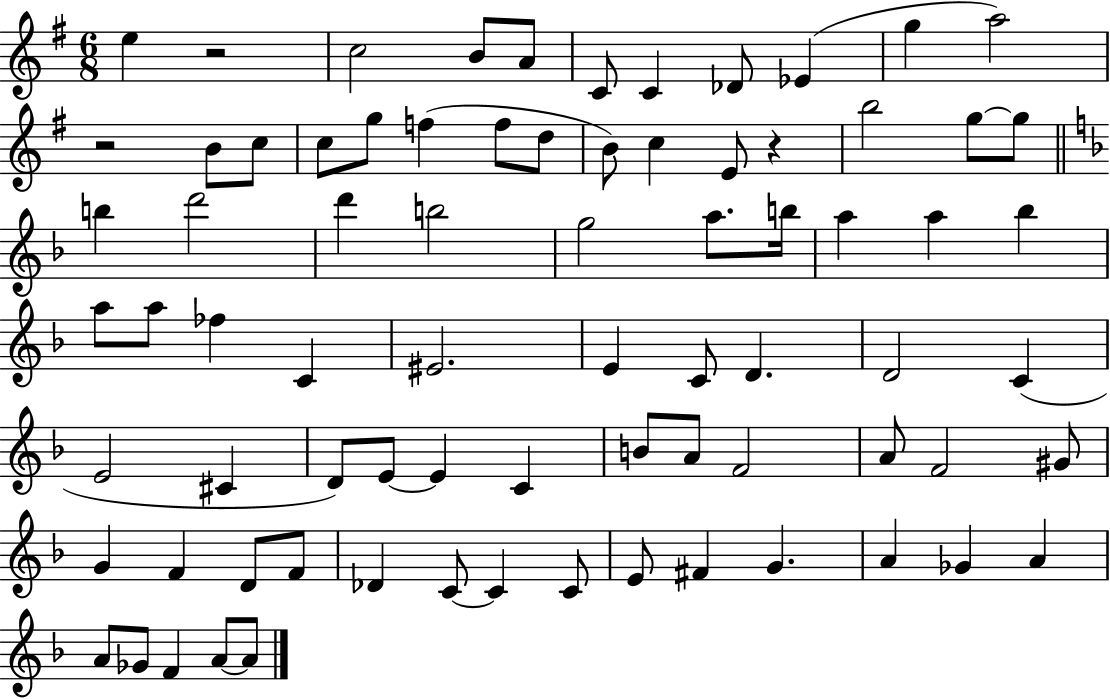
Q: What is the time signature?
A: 6/8